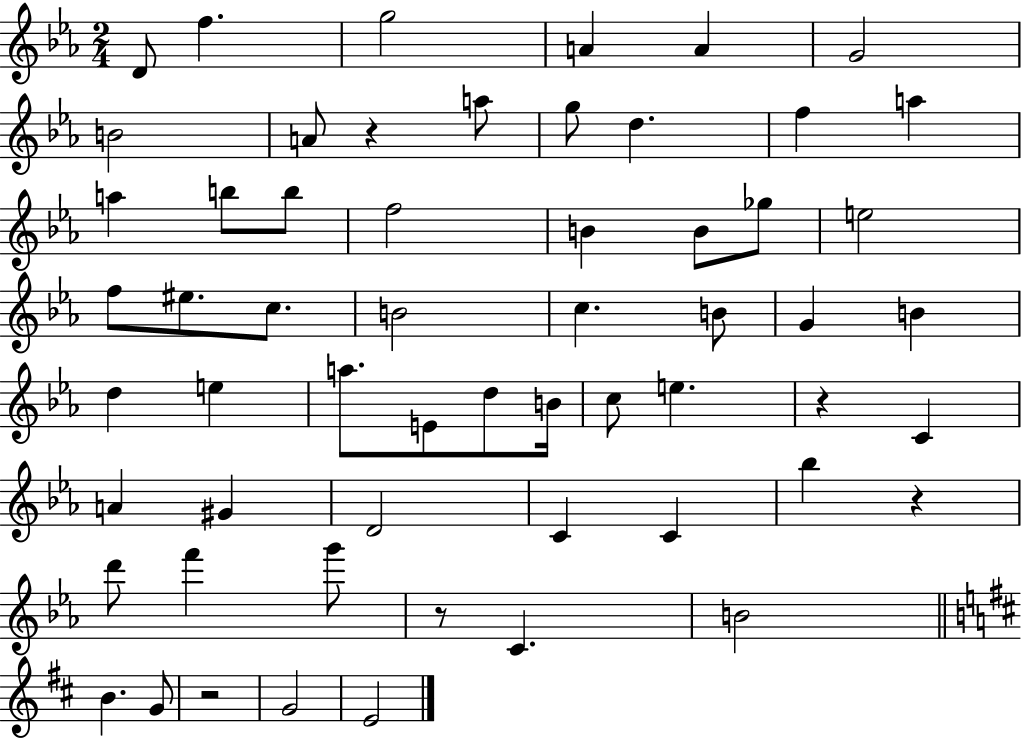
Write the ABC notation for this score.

X:1
T:
M:2/4
L:1/8
K:Eb
D f3 | g4 | =A2 =A2 | G4 |
=B4 | =A z2 =a | g d3 | f2 =a2 |
=a2 =b =b | f4 | =B2 =B _g | =e4 |
f ^e3/2 c3/2 | =B4 | c3 =B | G2 =B2 |
d2 =e2 | =a3/2 =E d =B/2 | c =e3 | z2 C2 |
=A2 ^G2 | D4 | C2 C2 | b2 z2 |
d' f'2 g' | z C3 | =B4 ||
K:D
B3 G | z4 | G4 | E4 |]